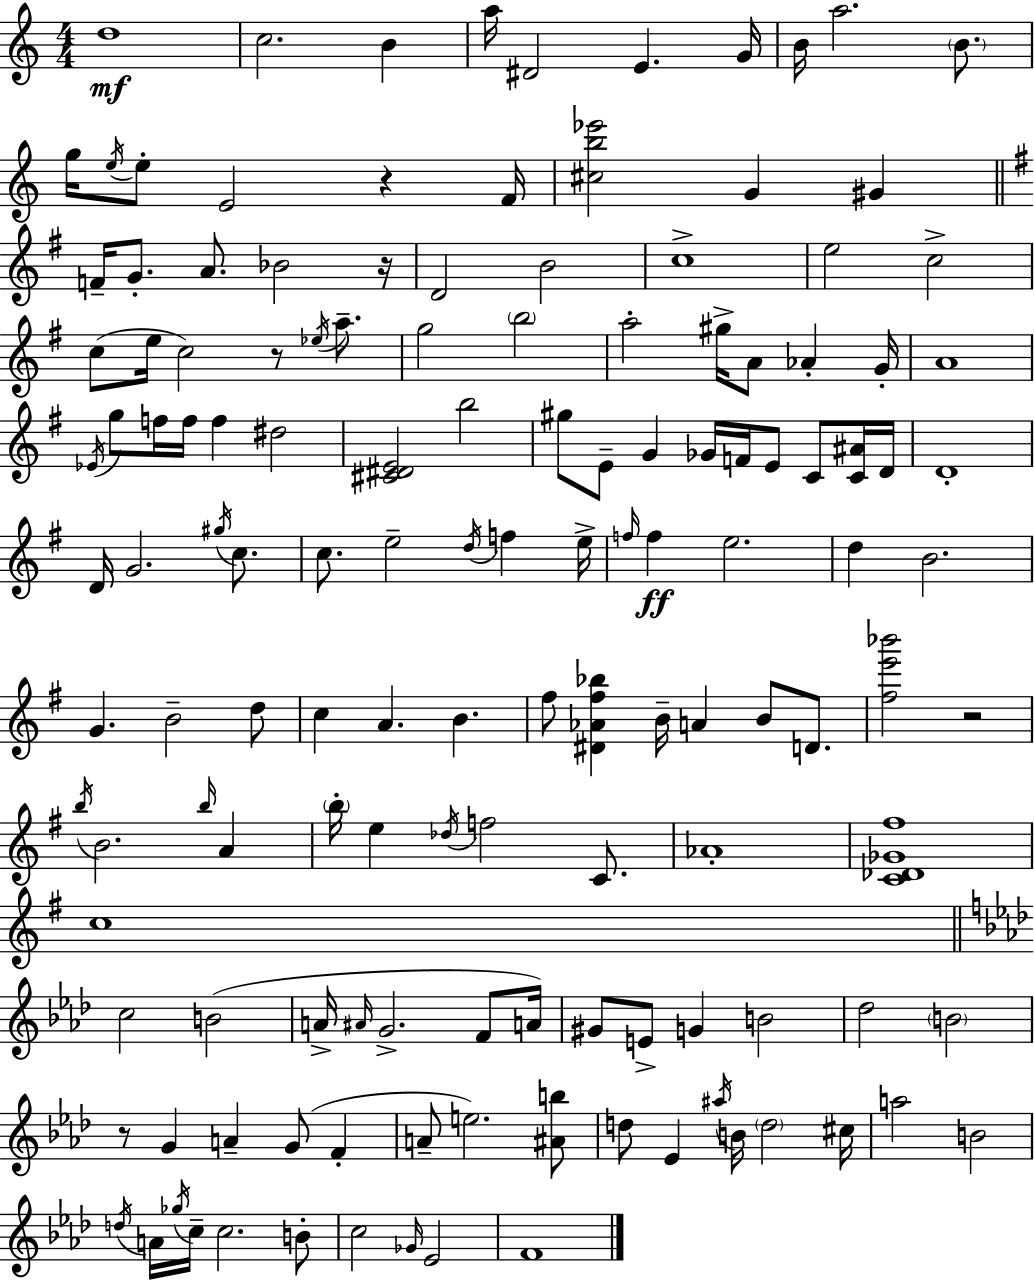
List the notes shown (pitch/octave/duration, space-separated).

D5/w C5/h. B4/q A5/s D#4/h E4/q. G4/s B4/s A5/h. B4/e. G5/s {E5/s} E5/e E4/h R/q F4/s [C#5,B5,Eb6]/h G4/q G#4/q F4/s G4/e. A4/e. Bb4/h R/s D4/h B4/h C5/w E5/h C5/h C5/e E5/s C5/h R/e {Eb5/s} A5/e. G5/h B5/h A5/h G#5/s A4/e Ab4/q G4/s A4/w {Eb4/s} G5/e F5/s F5/s F5/q D#5/h [C#4,D#4,E4]/h B5/h G#5/e E4/e G4/q Gb4/s F4/s E4/e C4/e [C4,A#4]/s D4/s D4/w D4/s G4/h. {G#5/s} C5/e. C5/e. E5/h {D5/s} F5/q E5/s {F5/s} F5/q E5/h. D5/q B4/h. G4/q. B4/h D5/e C5/q A4/q. B4/q. F#5/e [D#4,Ab4,F#5,Bb5]/q B4/s A4/q B4/e D4/e. [F#5,E6,Bb6]/h R/h {B5/s} B4/h. {B5/s} A4/q B5/s E5/q {Db5/s} F5/h C4/e. Ab4/w [C4,Db4,Gb4,F#5]/w C5/w C5/h B4/h A4/s {A#4/s} G4/h. F4/e A4/s G#4/e E4/e G4/q B4/h Db5/h B4/h R/e G4/q A4/q G4/e F4/q A4/e E5/h. [A#4,B5]/e D5/e Eb4/q {A#5/s} B4/s D5/h C#5/s A5/h B4/h {D5/s} A4/s {Gb5/s} C5/s C5/h. B4/e C5/h {Gb4/s} Eb4/h F4/w